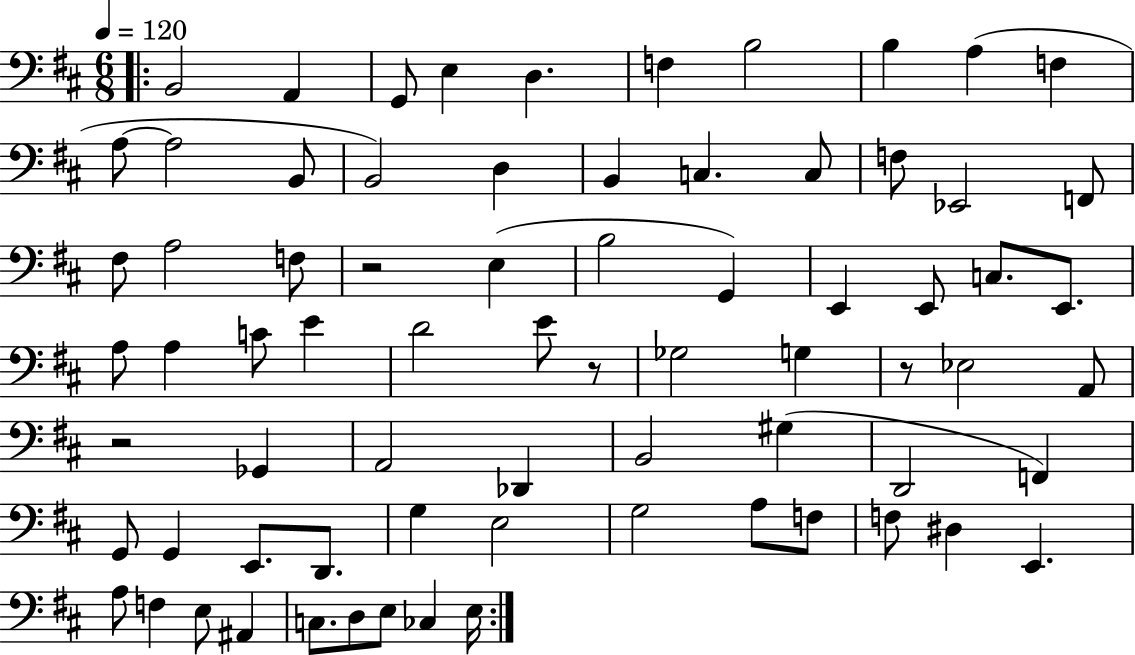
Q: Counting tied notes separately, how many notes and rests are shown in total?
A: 73